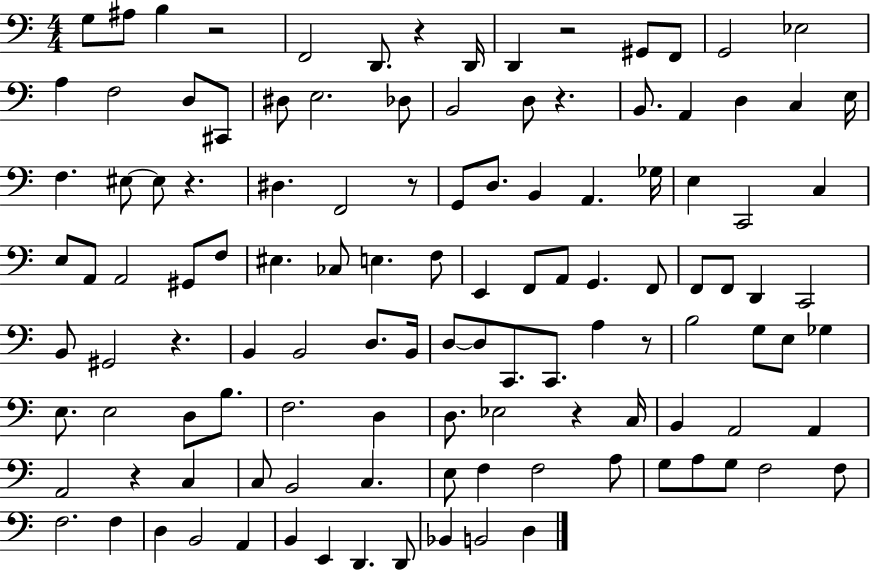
{
  \clef bass
  \numericTimeSignature
  \time 4/4
  \key c \major
  g8 ais8 b4 r2 | f,2 d,8. r4 d,16 | d,4 r2 gis,8 f,8 | g,2 ees2 | \break a4 f2 d8 cis,8 | dis8 e2. des8 | b,2 d8 r4. | b,8. a,4 d4 c4 e16 | \break f4. eis8~ eis8 r4. | dis4. f,2 r8 | g,8 d8. b,4 a,4. ges16 | e4 c,2 c4 | \break e8 a,8 a,2 gis,8 f8 | eis4. ces8 e4. f8 | e,4 f,8 a,8 g,4. f,8 | f,8 f,8 d,4 c,2 | \break b,8 gis,2 r4. | b,4 b,2 d8. b,16 | d8~ d8 c,8. c,8. a4 r8 | b2 g8 e8 ges4 | \break e8. e2 d8 b8. | f2. d4 | d8. ees2 r4 c16 | b,4 a,2 a,4 | \break a,2 r4 c4 | c8 b,2 c4. | e8 f4 f2 a8 | g8 a8 g8 f2 f8 | \break f2. f4 | d4 b,2 a,4 | b,4 e,4 d,4. d,8 | bes,4 b,2 d4 | \break \bar "|."
}